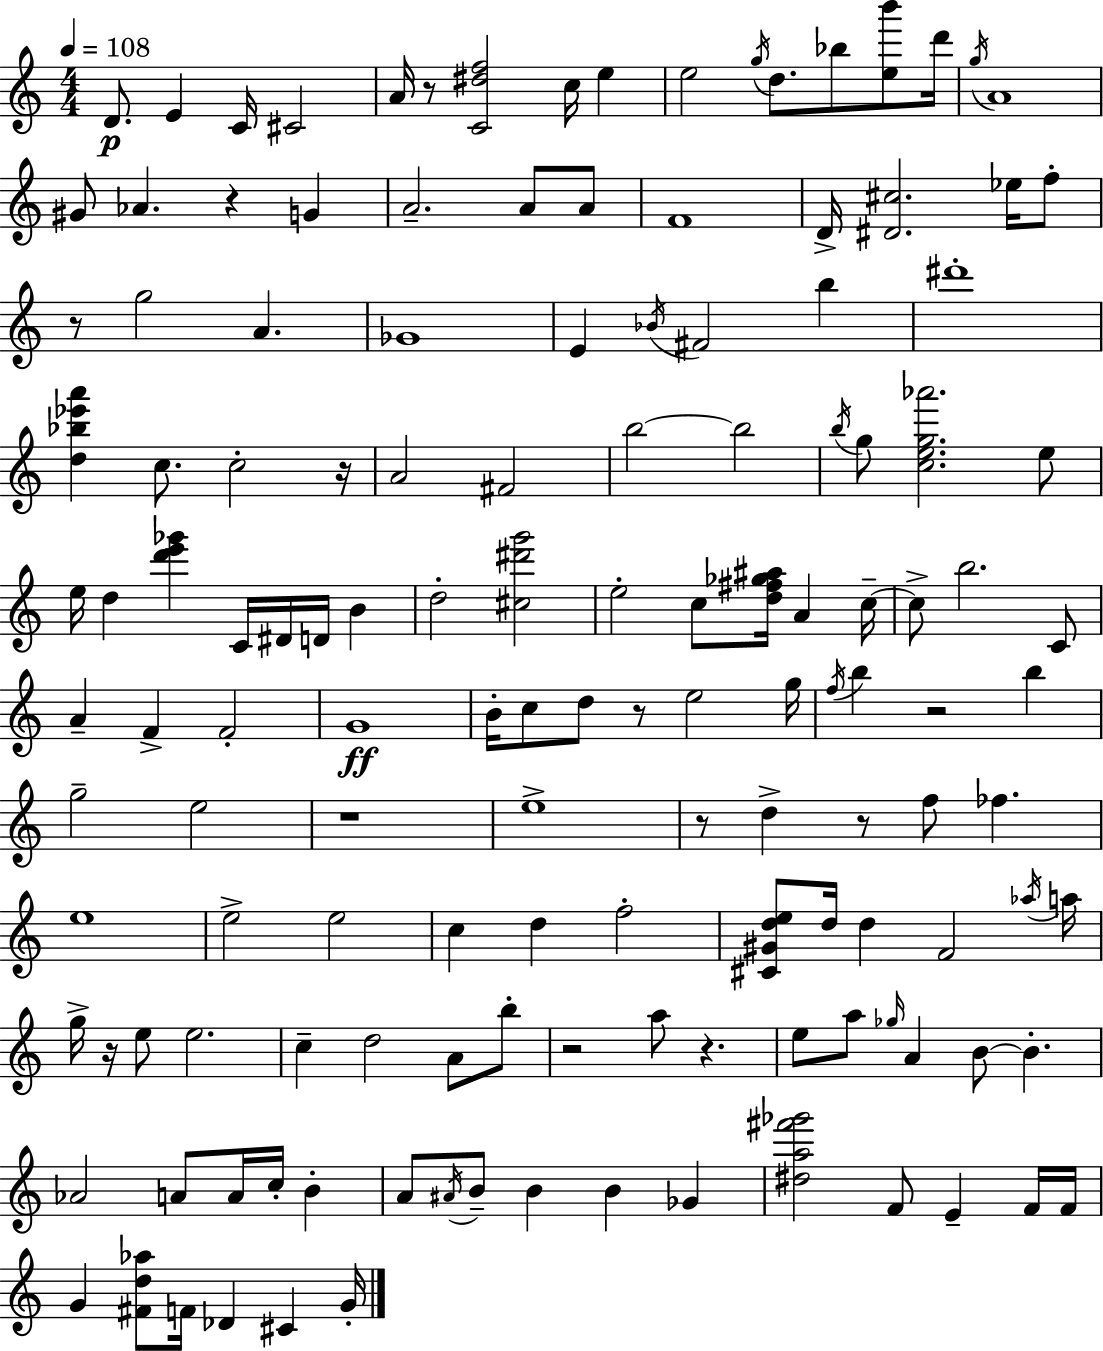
{
  \clef treble
  \numericTimeSignature
  \time 4/4
  \key c \major
  \tempo 4 = 108
  d'8.\p e'4 c'16 cis'2 | a'16 r8 <c' dis'' f''>2 c''16 e''4 | e''2 \acciaccatura { g''16 } d''8. bes''8 <e'' b'''>8 d'''16 | \acciaccatura { g''16 } a'1 | \break gis'8 aes'4. r4 g'4 | a'2.-- a'8 a'8 | f'1 | d'16-> <dis' cis''>2. ees''16 f''8-. | \break r8 g''2 a'4. | ges'1 | e'4 \acciaccatura { bes'16 } fis'2 b''4 | dis'''1-. | \break <d'' bes'' ees''' a'''>4 c''8. c''2-. r16 | a'2 fis'2 | b''2~ b''2 | \acciaccatura { b''16 } g''8 <c'' e'' g'' aes'''>2. e''8 | \break e''16 d''4 <d''' e''' ges'''>4 c'16 dis'16 d'16 b'4 | d''2-. <cis'' dis''' g'''>2 | e''2-. c''8 <d'' fis'' ges'' ais''>16 a'4 c''16--~ | c''8-> b''2. c'8 | \break a'4-- f'4-> f'2-. | g'1\ff | b'16-. c''8 d''8 r8 e''2 g''16 | \acciaccatura { f''16 } b''4 r2 b''4 | \break g''2-- e''2 | r1 | e''1-> | r8 d''4-> r8 f''8 fes''4. | \break e''1 | e''2-> e''2 | c''4 d''4 f''2-. | <cis' gis' d'' e''>8 d''16 d''4 f'2 \acciaccatura { aes''16 } a''16 | \break g''16-> r16 e''8 e''2. | c''4-- d''2 a'8 b''8-. | r2 a''8 r4. | e''8 a''8 \grace { ges''16 } a'4 b'8~ b'4.-. | \break aes'2 a'8 a'16 c''16-. b'4-. | a'8 \acciaccatura { ais'16 } b'8-- b'4 b'4 ges'4 | <dis'' a'' fis''' ges'''>2 f'8 e'4-- f'16 f'16 | g'4 <fis' d'' aes''>8 f'16 des'4 cis'4 g'16-. | \break \bar "|."
}